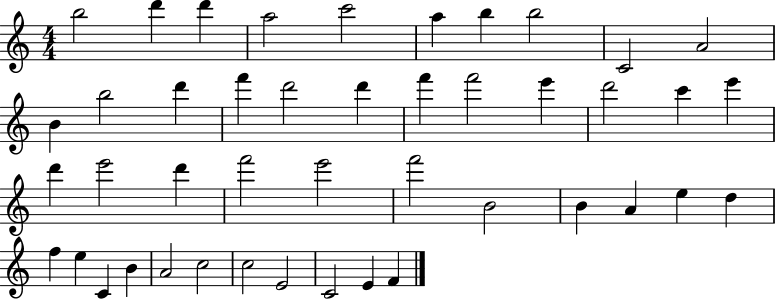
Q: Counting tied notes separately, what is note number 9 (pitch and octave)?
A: C4